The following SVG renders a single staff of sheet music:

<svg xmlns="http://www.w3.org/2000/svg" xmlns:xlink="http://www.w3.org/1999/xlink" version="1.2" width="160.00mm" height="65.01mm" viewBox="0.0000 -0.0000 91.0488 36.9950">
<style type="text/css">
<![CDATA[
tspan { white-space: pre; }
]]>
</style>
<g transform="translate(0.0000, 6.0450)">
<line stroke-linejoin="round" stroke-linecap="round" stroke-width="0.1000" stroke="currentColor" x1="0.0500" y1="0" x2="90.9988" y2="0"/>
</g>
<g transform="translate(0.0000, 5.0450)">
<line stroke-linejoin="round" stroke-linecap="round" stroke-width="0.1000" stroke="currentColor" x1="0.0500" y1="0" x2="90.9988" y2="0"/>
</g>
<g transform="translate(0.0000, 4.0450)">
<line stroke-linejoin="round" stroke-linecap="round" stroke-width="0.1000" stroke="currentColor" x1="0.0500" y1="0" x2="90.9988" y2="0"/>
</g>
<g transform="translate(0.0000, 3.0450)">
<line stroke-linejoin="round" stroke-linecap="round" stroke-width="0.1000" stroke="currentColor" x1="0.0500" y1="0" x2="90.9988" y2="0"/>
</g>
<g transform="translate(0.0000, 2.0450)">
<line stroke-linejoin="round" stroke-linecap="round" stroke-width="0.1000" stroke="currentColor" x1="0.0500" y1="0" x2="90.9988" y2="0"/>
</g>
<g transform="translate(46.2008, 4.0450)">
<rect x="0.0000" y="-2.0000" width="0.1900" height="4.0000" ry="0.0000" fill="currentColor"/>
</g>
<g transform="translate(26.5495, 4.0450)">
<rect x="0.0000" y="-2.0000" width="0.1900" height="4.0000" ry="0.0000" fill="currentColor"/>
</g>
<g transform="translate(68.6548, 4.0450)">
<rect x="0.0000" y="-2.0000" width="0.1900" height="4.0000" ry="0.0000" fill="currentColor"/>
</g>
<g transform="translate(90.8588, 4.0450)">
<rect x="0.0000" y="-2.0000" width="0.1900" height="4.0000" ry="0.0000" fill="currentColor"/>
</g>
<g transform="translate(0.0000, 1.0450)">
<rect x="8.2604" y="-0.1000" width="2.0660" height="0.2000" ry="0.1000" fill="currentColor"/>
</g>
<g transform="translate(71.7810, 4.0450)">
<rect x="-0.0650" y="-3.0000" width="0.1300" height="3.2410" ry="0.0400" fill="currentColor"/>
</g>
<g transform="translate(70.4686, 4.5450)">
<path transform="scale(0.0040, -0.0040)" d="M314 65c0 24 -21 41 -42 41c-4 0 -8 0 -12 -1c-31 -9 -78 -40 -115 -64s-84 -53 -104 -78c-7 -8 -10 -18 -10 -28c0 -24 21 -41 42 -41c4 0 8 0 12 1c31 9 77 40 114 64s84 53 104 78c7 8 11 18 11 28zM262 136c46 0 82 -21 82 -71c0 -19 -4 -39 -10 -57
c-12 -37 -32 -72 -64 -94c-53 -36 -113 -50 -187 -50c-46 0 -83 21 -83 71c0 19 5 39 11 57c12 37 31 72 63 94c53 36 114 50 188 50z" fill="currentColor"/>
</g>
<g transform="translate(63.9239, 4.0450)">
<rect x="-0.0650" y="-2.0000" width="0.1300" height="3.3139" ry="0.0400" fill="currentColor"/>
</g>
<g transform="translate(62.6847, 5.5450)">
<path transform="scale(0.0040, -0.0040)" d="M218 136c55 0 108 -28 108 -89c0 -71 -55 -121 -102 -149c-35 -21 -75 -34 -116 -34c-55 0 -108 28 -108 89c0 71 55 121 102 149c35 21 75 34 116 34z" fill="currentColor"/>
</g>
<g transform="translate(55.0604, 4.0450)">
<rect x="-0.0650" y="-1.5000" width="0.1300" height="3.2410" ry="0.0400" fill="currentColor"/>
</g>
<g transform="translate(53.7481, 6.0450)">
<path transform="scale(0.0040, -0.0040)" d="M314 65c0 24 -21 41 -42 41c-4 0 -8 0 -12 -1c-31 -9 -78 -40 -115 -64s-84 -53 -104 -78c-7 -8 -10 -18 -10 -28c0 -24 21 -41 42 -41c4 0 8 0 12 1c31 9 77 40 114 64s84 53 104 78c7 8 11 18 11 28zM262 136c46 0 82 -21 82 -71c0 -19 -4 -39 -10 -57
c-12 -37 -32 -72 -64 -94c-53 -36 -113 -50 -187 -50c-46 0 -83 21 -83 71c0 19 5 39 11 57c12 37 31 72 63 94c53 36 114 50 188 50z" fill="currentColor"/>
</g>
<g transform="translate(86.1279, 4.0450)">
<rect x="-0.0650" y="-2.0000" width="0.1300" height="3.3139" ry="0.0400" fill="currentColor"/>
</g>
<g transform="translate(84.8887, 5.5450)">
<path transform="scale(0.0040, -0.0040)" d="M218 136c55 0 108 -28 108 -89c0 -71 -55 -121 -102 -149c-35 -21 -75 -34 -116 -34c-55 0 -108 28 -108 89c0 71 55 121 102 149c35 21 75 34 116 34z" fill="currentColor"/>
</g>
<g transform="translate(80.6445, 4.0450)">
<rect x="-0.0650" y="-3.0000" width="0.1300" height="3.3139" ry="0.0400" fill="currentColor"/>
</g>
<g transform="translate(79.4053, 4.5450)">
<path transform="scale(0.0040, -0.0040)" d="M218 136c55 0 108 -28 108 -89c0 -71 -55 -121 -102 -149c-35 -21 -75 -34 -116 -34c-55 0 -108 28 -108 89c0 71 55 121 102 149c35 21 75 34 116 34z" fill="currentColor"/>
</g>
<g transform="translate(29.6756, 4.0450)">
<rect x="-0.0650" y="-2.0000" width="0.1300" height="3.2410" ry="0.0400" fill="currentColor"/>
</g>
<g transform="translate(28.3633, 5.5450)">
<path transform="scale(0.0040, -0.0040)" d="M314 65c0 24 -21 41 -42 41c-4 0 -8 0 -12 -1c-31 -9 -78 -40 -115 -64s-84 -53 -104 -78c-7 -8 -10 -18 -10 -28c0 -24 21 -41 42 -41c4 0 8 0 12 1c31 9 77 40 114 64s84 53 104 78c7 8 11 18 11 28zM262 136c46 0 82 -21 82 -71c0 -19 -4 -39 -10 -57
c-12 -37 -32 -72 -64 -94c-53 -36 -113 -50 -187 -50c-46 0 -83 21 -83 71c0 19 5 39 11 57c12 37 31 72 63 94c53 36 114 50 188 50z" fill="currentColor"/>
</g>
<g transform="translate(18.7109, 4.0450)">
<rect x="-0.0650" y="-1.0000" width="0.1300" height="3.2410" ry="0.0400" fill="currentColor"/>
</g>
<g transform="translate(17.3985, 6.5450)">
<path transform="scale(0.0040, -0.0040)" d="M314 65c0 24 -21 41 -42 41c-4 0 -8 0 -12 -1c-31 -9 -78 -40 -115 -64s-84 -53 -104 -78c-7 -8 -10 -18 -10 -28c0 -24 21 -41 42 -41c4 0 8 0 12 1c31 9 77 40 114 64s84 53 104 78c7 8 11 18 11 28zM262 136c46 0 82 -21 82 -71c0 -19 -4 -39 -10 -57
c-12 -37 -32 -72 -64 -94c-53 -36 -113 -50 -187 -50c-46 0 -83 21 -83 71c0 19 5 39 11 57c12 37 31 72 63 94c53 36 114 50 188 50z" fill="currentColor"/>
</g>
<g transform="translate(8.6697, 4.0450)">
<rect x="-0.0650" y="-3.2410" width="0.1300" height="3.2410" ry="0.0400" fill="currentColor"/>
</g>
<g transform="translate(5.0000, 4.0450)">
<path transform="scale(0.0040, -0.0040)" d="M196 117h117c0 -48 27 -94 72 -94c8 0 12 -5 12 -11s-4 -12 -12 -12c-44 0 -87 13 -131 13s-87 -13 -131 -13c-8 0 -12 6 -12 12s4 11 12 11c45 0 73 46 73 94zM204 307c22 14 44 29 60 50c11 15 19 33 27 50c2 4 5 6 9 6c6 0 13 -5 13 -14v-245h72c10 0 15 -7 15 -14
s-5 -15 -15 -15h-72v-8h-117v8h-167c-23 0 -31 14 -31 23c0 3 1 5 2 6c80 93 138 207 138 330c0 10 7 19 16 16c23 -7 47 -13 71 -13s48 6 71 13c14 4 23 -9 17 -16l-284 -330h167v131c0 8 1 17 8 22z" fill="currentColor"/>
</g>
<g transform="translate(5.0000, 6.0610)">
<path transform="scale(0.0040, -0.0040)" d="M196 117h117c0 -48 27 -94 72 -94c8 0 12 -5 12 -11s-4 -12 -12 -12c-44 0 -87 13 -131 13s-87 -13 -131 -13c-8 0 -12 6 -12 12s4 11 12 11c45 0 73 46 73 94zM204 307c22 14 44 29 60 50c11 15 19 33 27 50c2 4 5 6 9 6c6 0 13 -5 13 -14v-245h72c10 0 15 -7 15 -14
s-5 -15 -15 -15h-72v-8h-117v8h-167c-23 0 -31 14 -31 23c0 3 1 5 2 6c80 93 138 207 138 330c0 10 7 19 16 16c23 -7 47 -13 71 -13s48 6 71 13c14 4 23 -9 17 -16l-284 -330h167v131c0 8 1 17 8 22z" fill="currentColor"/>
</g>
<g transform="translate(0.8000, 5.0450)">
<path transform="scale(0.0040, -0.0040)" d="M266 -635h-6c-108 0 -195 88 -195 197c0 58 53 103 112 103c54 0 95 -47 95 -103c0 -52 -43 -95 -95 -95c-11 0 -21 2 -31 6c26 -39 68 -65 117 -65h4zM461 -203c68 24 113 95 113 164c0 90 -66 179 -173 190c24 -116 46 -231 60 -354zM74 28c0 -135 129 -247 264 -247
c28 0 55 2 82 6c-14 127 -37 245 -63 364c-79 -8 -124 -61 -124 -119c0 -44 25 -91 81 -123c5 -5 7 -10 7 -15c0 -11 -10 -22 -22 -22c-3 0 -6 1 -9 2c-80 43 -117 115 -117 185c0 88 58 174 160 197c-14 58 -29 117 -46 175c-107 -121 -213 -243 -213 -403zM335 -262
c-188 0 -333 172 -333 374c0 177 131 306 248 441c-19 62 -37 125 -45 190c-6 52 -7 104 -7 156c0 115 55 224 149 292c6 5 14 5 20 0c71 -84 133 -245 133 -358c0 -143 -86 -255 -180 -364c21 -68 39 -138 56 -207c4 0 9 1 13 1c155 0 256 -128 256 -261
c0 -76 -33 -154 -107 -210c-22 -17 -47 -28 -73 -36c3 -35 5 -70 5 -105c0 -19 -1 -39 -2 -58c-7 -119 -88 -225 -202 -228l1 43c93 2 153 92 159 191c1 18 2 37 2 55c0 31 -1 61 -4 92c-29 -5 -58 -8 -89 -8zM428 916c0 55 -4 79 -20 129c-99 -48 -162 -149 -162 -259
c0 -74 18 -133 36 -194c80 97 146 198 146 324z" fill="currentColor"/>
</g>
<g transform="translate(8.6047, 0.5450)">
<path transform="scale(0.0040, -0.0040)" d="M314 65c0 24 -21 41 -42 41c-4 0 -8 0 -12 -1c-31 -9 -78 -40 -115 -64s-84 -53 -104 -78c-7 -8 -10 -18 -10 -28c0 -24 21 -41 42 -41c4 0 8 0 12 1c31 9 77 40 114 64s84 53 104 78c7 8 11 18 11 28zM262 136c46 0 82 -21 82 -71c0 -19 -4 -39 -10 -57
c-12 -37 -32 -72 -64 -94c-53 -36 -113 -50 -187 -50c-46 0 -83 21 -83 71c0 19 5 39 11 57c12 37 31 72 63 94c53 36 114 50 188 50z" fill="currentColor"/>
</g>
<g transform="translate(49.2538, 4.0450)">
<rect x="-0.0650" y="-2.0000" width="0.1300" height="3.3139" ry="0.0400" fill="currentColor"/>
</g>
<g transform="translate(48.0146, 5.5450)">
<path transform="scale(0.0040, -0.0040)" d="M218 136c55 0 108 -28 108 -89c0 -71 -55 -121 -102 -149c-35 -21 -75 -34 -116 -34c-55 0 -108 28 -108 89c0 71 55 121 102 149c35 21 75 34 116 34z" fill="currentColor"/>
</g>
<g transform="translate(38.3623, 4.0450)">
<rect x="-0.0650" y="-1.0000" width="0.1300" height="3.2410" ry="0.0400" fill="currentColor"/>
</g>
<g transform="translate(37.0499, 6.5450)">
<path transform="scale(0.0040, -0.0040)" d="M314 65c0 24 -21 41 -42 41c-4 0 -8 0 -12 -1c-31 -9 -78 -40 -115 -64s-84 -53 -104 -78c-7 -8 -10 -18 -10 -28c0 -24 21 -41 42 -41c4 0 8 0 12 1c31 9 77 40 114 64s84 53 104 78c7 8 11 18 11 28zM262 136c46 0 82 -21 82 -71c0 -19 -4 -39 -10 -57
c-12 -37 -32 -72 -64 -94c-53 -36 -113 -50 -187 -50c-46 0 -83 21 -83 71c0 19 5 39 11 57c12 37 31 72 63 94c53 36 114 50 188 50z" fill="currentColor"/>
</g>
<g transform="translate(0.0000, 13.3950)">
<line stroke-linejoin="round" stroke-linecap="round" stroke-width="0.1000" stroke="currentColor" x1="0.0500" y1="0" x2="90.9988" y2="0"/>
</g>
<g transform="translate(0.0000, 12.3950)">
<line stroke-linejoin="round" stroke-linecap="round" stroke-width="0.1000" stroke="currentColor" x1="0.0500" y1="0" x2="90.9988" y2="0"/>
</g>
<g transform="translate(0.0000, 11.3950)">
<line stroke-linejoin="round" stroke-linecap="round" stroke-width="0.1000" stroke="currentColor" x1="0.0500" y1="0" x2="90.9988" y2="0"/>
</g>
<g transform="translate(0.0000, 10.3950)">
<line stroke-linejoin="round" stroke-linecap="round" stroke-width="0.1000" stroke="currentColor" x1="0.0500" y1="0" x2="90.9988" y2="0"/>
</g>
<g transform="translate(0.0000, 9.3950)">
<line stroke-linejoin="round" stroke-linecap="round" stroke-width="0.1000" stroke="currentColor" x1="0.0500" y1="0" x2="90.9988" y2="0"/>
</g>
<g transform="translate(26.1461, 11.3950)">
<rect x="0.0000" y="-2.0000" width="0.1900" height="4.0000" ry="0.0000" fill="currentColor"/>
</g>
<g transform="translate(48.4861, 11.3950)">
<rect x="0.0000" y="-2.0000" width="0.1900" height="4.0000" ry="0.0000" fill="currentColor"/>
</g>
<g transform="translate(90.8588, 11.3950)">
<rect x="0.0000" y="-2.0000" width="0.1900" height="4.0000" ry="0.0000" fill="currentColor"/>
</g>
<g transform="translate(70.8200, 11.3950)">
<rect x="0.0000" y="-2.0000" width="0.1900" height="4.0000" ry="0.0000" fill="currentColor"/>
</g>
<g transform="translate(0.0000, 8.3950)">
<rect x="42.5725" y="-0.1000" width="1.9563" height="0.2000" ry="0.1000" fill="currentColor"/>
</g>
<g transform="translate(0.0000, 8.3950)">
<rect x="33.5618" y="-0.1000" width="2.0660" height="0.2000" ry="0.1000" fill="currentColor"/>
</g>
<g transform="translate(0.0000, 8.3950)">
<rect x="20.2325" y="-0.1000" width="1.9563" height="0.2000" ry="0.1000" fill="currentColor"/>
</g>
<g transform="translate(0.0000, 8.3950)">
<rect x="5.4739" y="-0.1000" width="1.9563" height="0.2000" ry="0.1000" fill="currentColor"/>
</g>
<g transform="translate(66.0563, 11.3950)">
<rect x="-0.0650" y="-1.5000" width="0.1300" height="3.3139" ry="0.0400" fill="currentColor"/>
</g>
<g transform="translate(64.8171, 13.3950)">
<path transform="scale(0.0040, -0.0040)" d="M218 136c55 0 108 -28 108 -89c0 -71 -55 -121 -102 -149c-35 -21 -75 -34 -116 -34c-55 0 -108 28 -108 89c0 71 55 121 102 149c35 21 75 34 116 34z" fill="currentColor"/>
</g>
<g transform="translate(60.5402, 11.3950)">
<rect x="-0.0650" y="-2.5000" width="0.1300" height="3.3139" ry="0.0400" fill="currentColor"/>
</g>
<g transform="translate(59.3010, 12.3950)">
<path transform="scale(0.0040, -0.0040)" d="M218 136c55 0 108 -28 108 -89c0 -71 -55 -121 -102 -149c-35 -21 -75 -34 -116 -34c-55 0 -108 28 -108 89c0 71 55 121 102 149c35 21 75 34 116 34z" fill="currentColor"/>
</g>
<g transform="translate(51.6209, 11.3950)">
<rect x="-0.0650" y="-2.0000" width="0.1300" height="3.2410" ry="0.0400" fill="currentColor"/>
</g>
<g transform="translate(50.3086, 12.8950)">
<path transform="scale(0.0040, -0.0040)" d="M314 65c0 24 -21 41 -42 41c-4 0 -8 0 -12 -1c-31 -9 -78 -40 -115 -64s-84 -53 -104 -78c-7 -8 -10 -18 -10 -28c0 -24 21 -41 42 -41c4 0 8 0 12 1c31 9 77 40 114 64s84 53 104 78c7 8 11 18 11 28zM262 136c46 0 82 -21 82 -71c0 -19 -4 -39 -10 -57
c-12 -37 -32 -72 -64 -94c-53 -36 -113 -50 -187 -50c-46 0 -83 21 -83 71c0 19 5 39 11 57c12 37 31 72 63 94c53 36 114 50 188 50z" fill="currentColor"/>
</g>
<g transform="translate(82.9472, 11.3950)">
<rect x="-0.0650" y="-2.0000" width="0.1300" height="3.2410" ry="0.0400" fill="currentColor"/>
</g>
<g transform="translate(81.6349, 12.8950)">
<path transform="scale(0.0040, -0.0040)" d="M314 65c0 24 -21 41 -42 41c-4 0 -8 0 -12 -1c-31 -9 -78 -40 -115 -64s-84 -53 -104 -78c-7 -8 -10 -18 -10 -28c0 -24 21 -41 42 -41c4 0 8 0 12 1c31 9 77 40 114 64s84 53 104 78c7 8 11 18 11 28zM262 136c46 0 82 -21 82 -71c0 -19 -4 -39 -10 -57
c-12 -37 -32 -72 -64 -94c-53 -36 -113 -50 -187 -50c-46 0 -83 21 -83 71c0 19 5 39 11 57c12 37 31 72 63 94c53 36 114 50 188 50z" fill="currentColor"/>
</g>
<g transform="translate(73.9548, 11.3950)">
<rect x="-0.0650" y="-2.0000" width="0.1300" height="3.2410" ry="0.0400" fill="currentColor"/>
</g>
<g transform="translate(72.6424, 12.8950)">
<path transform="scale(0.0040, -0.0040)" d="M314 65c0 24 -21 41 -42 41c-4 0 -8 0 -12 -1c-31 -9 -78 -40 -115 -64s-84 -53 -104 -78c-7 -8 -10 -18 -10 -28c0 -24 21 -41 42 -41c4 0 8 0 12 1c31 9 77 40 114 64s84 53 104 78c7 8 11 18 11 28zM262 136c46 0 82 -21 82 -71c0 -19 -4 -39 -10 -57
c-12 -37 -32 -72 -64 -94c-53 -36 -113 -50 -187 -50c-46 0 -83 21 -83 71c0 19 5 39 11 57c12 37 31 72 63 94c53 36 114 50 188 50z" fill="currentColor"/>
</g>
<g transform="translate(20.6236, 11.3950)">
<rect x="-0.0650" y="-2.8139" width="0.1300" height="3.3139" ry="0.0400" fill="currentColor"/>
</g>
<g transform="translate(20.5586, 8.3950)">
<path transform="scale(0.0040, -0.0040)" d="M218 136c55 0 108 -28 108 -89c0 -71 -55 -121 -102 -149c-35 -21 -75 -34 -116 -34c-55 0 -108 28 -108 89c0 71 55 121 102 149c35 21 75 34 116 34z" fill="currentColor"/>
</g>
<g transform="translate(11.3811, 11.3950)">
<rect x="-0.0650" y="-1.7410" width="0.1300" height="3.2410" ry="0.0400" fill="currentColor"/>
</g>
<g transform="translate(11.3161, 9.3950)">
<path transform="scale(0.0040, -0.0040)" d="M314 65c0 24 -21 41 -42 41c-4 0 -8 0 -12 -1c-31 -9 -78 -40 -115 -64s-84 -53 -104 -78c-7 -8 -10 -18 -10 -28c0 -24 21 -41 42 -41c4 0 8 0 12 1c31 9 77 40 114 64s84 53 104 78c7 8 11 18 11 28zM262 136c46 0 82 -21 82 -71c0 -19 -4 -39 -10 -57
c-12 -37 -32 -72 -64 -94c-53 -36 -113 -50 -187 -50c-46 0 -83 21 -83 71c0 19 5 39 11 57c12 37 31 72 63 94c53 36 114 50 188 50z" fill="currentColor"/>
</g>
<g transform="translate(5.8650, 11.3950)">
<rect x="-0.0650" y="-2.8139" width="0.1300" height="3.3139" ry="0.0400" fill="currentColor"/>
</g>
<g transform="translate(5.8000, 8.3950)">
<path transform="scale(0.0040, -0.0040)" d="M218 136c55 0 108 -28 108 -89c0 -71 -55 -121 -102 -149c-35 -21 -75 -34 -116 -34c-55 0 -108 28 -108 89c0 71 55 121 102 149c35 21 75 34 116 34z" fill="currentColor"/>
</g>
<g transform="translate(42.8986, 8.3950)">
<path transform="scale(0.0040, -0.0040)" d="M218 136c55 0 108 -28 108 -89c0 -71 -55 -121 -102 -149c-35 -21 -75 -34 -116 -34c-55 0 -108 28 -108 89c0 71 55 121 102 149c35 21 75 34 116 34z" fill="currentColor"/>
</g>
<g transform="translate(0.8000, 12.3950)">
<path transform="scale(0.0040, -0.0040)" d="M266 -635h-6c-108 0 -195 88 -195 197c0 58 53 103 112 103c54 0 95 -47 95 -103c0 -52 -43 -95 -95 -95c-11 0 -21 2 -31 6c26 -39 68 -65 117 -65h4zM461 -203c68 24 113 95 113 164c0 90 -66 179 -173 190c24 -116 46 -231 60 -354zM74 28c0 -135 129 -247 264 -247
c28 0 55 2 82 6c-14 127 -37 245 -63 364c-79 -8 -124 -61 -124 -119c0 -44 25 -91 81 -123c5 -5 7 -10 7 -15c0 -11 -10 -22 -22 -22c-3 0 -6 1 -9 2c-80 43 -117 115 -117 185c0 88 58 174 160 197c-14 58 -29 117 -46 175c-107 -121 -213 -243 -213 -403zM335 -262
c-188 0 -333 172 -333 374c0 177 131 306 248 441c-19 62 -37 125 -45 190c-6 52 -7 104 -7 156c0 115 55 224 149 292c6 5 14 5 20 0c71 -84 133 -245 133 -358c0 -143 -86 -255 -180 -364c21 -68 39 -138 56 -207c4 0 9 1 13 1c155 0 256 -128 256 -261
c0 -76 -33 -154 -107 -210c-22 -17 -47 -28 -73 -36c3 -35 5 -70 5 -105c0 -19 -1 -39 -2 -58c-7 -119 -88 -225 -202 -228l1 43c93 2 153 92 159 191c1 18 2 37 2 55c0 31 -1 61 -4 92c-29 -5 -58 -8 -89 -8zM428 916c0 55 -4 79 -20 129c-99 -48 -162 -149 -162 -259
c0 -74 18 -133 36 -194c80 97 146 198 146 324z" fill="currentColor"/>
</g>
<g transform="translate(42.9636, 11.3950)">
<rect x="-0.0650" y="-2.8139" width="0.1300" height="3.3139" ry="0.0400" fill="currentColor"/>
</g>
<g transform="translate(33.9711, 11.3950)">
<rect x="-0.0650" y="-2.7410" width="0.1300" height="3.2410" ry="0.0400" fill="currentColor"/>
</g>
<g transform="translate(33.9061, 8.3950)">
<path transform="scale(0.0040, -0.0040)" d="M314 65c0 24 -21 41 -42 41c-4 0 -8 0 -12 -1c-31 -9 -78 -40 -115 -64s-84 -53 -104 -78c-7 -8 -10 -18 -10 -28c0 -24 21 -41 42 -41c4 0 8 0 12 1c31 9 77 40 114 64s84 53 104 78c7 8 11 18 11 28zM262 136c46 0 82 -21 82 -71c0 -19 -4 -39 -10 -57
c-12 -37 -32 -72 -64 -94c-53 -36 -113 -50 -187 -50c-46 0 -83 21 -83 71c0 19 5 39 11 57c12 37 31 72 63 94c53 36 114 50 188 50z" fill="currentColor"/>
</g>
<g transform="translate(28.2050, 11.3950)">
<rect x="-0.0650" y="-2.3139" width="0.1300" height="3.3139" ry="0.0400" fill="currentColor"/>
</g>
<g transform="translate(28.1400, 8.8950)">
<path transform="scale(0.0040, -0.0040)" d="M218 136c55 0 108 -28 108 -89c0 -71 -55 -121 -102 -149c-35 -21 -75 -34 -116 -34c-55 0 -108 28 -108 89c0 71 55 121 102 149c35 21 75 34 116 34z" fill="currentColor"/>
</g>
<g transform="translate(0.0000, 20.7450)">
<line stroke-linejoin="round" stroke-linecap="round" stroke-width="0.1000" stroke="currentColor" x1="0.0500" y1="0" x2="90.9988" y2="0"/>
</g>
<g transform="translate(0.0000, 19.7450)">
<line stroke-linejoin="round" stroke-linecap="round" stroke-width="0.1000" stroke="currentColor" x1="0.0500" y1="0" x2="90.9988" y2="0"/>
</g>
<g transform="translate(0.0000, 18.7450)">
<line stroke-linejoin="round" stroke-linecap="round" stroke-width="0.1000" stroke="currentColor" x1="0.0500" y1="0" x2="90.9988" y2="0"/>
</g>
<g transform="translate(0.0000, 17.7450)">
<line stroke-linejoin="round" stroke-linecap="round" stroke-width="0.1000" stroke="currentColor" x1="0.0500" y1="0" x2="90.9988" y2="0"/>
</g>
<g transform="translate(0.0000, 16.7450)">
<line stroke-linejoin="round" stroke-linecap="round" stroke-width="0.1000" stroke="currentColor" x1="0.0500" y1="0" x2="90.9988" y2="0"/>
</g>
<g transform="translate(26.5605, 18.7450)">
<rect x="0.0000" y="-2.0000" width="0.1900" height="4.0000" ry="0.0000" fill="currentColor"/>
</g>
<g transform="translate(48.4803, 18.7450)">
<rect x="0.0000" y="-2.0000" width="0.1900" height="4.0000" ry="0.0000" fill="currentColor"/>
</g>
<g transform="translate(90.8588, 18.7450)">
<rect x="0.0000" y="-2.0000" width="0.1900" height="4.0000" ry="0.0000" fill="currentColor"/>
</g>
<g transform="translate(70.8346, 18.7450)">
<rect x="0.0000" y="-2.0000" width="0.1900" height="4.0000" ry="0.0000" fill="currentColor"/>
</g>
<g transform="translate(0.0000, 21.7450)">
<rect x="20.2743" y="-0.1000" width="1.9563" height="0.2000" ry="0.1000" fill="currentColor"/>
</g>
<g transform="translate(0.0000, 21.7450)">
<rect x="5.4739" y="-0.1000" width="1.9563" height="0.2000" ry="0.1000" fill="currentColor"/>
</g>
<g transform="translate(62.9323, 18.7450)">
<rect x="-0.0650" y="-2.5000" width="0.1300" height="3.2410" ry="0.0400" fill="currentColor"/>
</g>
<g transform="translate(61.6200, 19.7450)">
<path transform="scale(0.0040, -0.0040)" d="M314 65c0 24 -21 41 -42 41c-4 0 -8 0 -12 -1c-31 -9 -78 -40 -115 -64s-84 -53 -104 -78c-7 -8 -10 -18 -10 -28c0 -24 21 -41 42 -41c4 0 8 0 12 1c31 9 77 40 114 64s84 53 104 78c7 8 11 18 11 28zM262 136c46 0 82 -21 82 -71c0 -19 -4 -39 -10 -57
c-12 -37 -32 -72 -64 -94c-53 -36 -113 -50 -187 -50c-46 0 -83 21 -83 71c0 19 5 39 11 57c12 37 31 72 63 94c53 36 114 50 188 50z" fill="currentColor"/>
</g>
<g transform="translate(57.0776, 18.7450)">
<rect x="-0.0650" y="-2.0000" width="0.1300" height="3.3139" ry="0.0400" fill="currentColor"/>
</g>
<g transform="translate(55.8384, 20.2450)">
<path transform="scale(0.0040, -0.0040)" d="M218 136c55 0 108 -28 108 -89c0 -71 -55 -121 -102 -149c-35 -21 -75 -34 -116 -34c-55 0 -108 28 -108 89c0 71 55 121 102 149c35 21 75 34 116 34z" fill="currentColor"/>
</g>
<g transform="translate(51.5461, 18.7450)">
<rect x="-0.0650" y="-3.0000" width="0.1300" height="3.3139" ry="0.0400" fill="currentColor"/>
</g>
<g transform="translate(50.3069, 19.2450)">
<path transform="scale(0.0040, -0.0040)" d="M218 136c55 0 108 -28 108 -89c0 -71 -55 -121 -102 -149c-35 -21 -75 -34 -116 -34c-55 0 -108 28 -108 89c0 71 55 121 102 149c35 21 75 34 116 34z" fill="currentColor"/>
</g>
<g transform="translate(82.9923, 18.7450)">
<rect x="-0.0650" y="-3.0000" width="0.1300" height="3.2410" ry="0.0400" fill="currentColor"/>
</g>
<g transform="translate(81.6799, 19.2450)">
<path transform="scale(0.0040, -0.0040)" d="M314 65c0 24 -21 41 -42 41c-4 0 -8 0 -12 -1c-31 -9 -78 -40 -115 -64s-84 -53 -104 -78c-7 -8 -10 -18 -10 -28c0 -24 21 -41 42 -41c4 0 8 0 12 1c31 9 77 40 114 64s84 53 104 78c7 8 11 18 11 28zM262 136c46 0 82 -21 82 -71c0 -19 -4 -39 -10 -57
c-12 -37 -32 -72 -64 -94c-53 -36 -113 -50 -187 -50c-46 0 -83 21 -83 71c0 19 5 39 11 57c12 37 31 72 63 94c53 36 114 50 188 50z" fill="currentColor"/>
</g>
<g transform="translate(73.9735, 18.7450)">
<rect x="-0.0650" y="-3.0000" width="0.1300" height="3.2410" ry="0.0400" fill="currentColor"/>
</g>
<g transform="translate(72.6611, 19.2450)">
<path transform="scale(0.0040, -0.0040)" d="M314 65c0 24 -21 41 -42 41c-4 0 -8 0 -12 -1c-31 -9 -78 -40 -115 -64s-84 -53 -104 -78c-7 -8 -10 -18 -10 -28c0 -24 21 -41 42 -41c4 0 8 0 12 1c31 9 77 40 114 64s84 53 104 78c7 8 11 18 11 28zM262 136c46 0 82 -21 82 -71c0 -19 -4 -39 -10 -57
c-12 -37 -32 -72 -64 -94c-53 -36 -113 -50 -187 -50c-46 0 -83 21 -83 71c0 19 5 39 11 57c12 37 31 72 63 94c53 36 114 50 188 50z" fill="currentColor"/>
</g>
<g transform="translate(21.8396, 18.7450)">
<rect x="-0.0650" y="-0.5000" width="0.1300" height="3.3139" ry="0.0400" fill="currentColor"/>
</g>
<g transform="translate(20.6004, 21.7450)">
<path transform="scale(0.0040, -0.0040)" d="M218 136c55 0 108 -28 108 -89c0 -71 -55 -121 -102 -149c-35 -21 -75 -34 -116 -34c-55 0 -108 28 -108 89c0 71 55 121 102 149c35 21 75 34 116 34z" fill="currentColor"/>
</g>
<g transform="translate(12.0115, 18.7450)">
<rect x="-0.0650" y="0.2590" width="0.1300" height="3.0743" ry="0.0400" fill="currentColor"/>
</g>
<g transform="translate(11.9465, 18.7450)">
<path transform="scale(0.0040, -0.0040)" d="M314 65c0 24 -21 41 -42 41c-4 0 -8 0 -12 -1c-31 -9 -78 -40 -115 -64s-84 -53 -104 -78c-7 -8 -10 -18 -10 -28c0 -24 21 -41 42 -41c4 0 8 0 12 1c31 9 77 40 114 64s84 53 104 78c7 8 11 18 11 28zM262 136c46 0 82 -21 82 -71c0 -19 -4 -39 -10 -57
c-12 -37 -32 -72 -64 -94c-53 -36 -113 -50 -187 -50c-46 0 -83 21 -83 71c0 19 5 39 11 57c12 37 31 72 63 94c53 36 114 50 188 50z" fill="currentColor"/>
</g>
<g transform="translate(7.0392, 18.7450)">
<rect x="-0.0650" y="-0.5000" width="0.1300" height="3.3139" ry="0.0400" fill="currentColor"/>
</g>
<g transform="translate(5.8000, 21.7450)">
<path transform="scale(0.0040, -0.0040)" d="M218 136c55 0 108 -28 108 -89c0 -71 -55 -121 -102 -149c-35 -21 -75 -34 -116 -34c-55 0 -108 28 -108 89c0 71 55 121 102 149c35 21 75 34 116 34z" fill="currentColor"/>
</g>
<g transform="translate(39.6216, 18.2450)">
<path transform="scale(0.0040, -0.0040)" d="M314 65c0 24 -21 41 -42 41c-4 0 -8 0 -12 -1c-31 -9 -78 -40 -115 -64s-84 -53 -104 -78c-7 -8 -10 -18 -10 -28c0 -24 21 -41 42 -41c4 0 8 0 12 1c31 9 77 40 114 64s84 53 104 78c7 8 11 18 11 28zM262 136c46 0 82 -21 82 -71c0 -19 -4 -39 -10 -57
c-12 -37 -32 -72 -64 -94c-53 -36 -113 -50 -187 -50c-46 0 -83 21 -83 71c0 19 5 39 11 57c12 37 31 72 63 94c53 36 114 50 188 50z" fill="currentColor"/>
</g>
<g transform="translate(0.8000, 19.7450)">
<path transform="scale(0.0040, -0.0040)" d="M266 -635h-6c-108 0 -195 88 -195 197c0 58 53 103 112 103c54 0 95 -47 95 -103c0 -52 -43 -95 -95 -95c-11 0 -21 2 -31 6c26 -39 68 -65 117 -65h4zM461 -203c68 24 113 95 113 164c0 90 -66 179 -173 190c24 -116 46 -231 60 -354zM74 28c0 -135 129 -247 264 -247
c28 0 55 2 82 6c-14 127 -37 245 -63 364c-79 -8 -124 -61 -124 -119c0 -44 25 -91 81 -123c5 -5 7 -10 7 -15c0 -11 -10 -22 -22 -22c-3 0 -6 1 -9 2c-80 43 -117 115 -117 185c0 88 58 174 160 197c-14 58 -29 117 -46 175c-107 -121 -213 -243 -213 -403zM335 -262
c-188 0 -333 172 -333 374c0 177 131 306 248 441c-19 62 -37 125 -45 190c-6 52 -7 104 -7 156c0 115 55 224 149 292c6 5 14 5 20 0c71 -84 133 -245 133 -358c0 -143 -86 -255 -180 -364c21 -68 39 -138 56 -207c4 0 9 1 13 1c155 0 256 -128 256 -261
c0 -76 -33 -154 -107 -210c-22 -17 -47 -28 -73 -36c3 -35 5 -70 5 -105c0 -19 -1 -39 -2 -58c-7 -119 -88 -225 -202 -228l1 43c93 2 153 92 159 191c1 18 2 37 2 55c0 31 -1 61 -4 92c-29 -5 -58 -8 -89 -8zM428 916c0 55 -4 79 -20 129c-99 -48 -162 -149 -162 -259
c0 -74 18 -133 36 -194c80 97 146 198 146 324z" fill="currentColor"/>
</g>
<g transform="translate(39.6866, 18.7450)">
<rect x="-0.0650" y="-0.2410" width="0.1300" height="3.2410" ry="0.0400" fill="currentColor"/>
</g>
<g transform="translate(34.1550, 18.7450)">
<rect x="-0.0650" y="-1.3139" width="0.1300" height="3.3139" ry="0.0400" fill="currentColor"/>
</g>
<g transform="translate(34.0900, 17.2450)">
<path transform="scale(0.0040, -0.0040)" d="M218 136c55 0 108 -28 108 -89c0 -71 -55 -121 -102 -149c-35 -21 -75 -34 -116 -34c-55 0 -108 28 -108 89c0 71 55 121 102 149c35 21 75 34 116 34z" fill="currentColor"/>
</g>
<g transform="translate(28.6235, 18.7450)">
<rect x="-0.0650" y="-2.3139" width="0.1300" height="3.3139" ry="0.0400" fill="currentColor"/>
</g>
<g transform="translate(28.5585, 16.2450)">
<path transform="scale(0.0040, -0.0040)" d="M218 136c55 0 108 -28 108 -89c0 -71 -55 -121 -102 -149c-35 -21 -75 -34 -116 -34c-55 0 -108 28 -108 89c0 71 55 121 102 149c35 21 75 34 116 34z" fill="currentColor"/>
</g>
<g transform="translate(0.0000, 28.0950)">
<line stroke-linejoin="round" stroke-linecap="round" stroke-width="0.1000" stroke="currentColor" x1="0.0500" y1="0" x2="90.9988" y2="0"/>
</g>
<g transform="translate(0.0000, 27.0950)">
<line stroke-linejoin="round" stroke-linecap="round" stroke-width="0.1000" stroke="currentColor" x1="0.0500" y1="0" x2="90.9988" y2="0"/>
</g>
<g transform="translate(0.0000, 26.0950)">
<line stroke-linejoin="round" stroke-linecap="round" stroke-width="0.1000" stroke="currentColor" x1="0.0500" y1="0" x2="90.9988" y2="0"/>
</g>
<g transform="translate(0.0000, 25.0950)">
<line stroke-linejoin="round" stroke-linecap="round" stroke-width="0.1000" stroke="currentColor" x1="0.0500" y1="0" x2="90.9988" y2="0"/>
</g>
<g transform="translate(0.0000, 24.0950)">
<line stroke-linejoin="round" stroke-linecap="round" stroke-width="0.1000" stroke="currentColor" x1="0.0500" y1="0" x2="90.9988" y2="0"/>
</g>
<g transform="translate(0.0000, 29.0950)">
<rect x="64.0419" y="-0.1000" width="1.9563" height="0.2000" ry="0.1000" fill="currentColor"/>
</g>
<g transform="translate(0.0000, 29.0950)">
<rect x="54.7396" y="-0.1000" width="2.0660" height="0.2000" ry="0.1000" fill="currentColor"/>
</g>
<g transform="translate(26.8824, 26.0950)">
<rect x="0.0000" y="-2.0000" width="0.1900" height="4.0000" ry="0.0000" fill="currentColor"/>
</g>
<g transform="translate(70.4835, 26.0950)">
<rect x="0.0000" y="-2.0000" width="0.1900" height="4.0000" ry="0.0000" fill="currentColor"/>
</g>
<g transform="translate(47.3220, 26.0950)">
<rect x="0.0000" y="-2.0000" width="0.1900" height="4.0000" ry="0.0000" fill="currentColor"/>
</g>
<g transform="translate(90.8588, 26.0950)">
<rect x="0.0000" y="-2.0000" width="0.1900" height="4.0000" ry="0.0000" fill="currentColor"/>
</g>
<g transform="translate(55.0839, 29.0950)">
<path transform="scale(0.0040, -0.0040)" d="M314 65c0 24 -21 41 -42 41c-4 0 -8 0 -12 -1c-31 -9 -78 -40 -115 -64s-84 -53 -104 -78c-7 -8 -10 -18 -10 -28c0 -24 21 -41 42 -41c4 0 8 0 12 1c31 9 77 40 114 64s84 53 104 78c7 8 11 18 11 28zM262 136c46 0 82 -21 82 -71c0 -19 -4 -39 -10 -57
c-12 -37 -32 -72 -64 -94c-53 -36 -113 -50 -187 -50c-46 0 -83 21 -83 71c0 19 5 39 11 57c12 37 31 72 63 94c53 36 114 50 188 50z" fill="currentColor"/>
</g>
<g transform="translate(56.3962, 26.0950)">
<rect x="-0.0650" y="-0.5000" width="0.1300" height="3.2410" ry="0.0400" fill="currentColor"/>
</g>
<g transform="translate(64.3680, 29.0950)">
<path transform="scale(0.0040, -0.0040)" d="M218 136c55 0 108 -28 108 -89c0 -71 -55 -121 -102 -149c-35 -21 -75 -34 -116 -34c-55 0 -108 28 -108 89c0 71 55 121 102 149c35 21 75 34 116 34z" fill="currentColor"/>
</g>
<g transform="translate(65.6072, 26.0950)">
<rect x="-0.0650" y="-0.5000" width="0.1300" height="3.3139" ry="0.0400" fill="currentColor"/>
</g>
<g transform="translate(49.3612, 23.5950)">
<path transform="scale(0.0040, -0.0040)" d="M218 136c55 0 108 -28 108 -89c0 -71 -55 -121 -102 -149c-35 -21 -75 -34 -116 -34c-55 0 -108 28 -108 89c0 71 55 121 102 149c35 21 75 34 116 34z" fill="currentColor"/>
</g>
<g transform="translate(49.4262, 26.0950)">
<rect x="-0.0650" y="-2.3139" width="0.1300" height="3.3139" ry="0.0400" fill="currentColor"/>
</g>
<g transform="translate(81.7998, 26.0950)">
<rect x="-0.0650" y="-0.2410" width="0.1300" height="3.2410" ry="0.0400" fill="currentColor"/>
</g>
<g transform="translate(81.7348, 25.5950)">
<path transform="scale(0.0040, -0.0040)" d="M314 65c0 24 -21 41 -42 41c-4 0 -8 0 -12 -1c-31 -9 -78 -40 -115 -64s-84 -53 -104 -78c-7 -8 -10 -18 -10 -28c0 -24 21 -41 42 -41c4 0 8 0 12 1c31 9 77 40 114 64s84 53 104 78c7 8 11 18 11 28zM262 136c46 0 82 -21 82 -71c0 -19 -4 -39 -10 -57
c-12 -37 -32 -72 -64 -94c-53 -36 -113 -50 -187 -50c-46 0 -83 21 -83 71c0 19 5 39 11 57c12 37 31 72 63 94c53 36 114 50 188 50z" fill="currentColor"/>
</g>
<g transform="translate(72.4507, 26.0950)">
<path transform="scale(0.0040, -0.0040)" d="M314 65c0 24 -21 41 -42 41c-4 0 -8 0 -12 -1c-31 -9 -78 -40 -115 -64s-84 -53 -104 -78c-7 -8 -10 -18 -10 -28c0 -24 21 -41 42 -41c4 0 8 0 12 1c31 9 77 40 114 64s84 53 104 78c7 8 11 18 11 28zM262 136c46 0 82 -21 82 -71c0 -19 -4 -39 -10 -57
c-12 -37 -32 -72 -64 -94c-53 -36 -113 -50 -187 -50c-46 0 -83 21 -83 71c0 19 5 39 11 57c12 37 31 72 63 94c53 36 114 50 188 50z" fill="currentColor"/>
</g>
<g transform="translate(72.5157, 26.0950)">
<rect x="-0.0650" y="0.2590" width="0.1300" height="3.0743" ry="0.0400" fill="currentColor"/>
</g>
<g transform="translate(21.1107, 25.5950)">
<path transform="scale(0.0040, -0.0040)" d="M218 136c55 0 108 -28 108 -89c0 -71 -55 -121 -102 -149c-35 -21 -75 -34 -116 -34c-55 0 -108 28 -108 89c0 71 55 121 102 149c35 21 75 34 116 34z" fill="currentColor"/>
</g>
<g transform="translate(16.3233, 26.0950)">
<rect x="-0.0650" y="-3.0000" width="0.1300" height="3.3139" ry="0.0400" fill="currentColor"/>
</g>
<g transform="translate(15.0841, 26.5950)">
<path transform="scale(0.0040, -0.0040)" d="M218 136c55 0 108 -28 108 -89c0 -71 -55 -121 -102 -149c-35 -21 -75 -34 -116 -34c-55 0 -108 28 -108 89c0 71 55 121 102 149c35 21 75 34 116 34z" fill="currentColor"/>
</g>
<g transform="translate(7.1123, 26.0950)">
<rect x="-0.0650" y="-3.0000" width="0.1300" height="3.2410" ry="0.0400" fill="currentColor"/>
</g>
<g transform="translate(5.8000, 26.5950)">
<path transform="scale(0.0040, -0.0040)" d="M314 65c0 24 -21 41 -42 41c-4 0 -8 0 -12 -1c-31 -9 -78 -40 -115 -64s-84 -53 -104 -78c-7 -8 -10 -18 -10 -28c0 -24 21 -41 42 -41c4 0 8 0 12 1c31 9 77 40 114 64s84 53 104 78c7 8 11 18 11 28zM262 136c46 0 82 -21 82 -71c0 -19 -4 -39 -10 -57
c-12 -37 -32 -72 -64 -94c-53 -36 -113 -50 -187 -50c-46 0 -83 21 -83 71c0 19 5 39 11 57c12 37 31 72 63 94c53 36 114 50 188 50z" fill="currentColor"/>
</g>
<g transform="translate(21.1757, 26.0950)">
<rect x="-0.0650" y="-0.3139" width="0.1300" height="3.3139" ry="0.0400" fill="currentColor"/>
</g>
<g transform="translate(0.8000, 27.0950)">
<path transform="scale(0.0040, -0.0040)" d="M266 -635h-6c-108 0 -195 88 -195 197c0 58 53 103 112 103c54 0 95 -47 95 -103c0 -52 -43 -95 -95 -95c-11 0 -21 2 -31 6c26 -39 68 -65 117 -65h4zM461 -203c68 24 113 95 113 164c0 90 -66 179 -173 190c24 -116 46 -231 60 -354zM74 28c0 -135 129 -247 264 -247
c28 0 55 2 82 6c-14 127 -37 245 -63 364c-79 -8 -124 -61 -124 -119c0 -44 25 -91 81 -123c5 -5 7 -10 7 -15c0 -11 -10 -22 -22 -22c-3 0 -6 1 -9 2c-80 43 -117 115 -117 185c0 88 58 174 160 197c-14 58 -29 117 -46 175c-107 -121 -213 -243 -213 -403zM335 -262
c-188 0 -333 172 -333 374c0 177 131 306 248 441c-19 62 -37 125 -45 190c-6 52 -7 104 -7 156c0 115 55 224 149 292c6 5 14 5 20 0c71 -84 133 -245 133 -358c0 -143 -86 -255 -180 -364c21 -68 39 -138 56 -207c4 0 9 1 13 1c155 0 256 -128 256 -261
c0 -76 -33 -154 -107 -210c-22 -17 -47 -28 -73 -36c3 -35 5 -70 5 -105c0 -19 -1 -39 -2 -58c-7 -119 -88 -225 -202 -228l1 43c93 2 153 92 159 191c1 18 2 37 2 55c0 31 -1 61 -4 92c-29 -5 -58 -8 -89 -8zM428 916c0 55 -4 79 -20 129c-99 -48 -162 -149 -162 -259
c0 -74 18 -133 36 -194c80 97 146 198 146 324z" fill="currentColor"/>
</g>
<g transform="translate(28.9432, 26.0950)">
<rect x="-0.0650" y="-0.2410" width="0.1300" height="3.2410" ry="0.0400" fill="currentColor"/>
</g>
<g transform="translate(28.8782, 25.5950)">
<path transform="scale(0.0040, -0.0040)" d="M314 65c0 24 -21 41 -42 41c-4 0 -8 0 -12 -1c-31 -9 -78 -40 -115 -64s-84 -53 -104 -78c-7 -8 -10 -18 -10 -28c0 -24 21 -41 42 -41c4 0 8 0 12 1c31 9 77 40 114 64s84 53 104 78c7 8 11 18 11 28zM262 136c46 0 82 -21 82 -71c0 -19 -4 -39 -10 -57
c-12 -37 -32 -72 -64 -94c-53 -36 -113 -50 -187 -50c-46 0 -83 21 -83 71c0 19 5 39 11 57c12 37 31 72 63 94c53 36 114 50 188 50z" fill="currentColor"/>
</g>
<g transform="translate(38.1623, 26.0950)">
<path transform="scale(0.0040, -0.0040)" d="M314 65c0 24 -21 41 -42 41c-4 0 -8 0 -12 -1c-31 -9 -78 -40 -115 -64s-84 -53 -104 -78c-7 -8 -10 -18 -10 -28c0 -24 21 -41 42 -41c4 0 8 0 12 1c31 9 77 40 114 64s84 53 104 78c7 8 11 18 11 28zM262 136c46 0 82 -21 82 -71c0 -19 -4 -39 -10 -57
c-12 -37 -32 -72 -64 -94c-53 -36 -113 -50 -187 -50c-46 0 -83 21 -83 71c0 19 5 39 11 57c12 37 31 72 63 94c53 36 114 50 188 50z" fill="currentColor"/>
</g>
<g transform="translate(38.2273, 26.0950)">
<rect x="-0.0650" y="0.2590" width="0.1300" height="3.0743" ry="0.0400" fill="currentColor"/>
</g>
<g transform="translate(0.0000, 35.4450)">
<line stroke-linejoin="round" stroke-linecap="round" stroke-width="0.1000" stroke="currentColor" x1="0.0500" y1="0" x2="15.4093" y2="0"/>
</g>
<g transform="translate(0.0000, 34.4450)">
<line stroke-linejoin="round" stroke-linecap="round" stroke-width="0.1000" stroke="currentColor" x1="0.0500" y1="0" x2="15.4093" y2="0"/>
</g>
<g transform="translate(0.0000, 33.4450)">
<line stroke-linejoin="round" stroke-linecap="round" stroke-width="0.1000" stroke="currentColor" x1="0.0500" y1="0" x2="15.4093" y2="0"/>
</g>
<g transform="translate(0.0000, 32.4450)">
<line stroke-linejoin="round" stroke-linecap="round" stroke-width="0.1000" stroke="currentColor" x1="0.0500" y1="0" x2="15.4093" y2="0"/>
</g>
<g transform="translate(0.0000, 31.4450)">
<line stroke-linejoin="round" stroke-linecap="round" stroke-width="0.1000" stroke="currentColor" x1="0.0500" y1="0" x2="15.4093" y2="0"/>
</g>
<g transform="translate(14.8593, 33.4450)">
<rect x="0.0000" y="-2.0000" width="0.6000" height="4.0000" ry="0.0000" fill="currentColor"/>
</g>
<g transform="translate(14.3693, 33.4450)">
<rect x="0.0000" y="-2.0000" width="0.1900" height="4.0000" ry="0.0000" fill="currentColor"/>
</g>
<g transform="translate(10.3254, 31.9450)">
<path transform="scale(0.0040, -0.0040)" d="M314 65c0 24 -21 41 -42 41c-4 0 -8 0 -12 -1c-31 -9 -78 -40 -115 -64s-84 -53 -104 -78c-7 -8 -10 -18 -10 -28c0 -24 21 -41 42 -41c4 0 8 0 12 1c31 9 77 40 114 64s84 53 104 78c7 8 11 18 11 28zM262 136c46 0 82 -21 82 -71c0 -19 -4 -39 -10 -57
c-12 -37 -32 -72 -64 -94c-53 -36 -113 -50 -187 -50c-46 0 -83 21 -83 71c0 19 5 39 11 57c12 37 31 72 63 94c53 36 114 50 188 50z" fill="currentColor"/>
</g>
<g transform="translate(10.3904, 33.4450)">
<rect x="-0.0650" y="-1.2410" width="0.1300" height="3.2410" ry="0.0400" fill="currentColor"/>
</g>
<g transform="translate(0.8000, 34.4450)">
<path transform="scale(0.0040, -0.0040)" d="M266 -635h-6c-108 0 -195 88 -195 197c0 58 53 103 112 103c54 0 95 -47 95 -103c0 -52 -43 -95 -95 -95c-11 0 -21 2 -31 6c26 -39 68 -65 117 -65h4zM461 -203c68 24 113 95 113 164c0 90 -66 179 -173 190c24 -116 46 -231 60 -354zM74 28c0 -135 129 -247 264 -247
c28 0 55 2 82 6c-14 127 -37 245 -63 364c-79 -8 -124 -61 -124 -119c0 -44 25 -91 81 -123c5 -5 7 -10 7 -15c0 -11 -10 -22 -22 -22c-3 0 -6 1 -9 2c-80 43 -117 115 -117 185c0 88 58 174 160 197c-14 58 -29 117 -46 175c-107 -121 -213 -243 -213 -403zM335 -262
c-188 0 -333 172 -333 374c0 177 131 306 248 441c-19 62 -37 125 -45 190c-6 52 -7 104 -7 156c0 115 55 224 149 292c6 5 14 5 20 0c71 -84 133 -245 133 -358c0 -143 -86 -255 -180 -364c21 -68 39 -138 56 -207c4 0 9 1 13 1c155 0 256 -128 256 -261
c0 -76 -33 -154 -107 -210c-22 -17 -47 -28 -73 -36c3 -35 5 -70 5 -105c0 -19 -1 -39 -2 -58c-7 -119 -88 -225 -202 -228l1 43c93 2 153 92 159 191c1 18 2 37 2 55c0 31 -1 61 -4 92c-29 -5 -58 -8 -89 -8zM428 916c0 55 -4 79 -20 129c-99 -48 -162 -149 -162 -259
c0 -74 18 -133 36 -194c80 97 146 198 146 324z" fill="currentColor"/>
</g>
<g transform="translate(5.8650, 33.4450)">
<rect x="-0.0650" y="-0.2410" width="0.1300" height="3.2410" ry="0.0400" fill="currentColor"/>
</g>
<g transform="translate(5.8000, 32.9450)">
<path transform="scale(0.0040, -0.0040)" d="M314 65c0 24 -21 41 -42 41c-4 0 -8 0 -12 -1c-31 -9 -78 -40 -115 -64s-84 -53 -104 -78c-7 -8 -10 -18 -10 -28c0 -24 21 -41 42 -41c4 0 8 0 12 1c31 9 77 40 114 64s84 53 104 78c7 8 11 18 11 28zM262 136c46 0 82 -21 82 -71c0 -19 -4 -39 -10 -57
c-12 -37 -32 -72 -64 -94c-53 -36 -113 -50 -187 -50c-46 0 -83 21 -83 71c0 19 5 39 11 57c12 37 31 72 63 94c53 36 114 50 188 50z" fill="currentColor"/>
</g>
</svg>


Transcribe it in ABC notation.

X:1
T:
M:4/4
L:1/8
K:C
b4 D4 | F4 D4 | F2 E4 F2 | A4 A2 F2 |
a2 f4 a2 | g2 a4 a2 | F4 G2 E2 | F4 F4 |
C2 B4 C2 | g2 e2 c4 | A2 F2 G4 | A4 A4 |
A4 A2 c2 | c4 B4 | g2 C4 C2 | B4 c4 |
c4 e4 |]